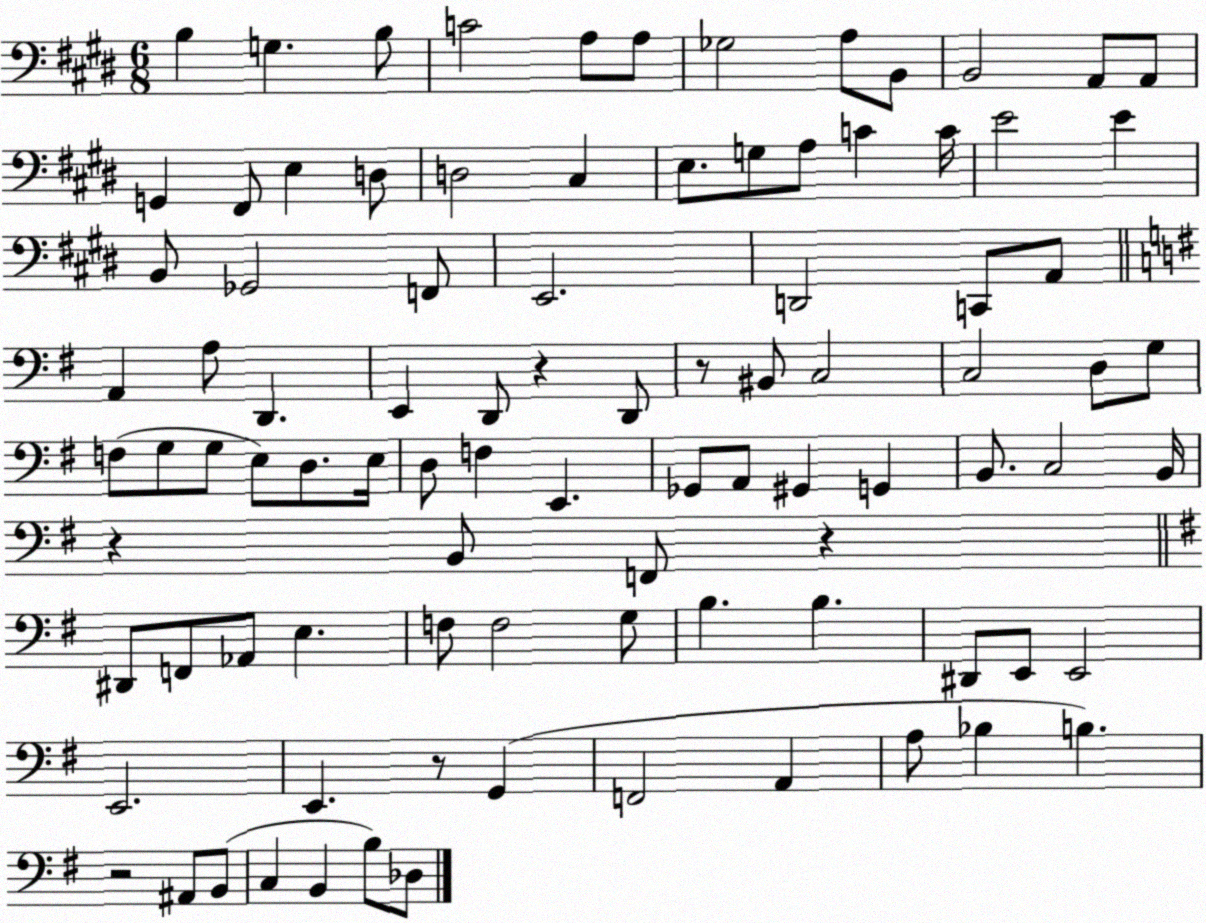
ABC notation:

X:1
T:
M:6/8
L:1/8
K:E clef=bass
B,2 =G,3 B, | =C4 A, A, | _G,4 A, B,, | B,,4 A,, A,, |
=G,,2 F,, E,2 =D, | =D,4 C,2 | E,3/2 =G, A, =C2 =C/2 | E4 E2 |
B,, _G,,4 =F,, | E,,6 | =D,,4 =C,, A,, ||
K:G clef=bass
A,,2 A, D,,3 | E,,2 D,, z2 D,, | z ^B,, C,4 | C,4 D, G, |
(=F, G, G, E,) D,3/2 E,/2 | D, =F,2 E,,3 | _G,, A,, ^G,,2 =G,,2 | B,,3/2 C,4 B,,/2 |
z2 B,, =F,, z2 ||
K:Em clef=bass
^D,, =F,, _A,, E,3 | =F, =F,4 G, | B,3 B,3 | ^D,, E,, E,,4 |
E,,6 | E,,3 z (G,,2 | =F,,4 A,,2 | A, _B,2 =B,3) |
z4 ^A,, (B,, | C,2 B,,2 B,) _D, |]